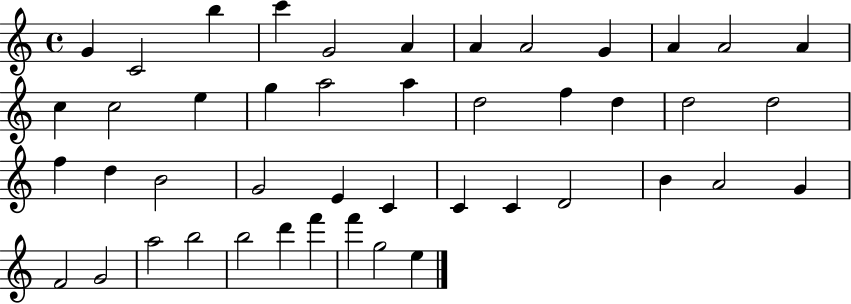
X:1
T:
M:C
L:1/8
K:C
G2 C4 b2 | c'2 G4 A2 | A2 A4 G2 | A2 A4 A2 |
c2 c4 e2 | g2 a4 a2 | d4 f2 d2 | d4 d4 |
f2 d2 B4 | G4 E2 C2 | C2 C2 D4 | B2 A4 G2 |
F4 G4 | a4 b4 | b4 d'2 f'2 | f'2 g4 e2 |]